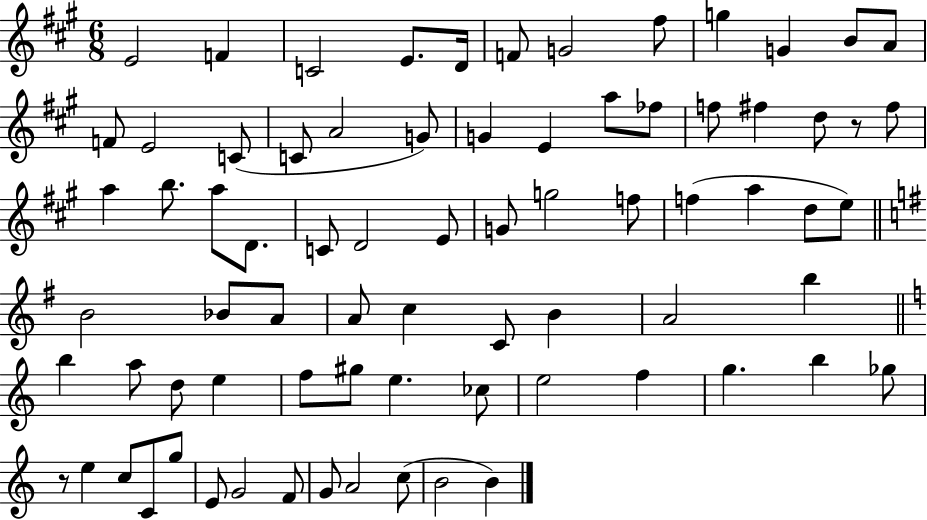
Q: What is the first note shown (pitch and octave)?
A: E4